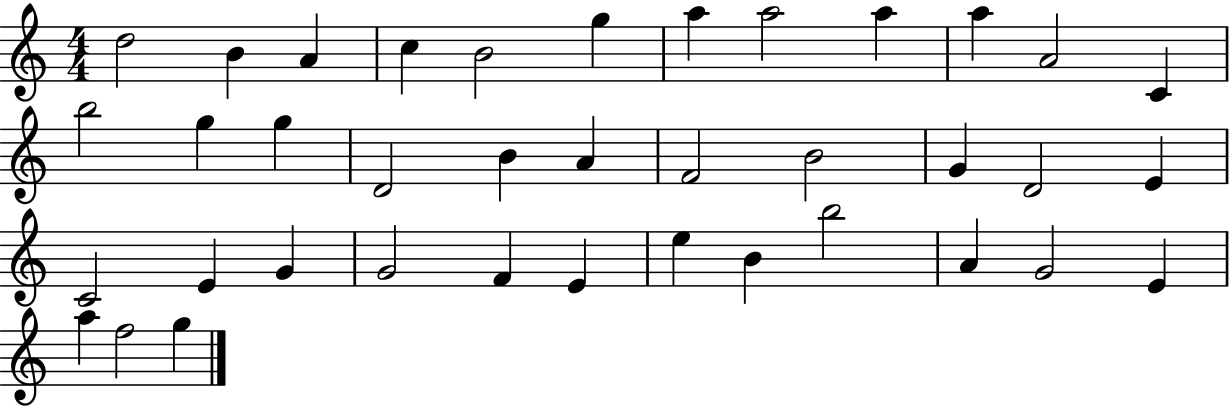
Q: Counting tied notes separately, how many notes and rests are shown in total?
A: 38